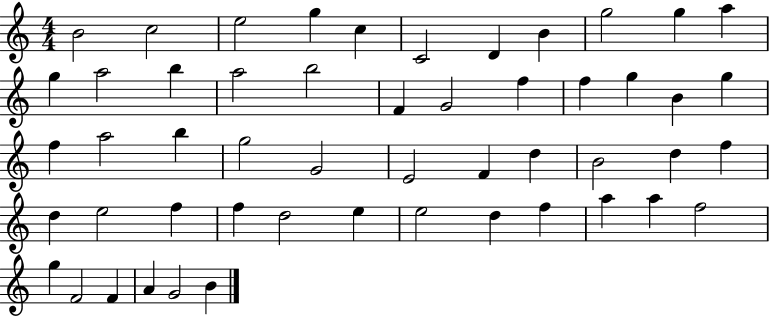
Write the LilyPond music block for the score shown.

{
  \clef treble
  \numericTimeSignature
  \time 4/4
  \key c \major
  b'2 c''2 | e''2 g''4 c''4 | c'2 d'4 b'4 | g''2 g''4 a''4 | \break g''4 a''2 b''4 | a''2 b''2 | f'4 g'2 f''4 | f''4 g''4 b'4 g''4 | \break f''4 a''2 b''4 | g''2 g'2 | e'2 f'4 d''4 | b'2 d''4 f''4 | \break d''4 e''2 f''4 | f''4 d''2 e''4 | e''2 d''4 f''4 | a''4 a''4 f''2 | \break g''4 f'2 f'4 | a'4 g'2 b'4 | \bar "|."
}